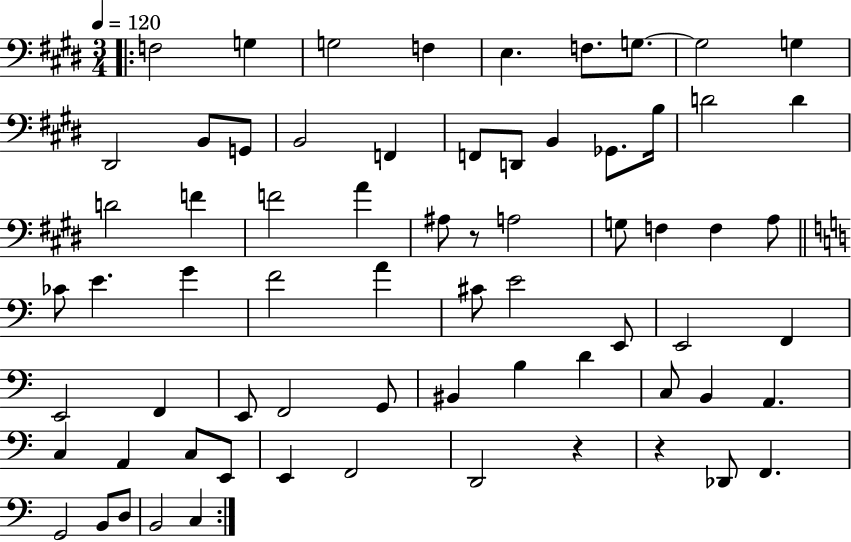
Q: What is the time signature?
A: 3/4